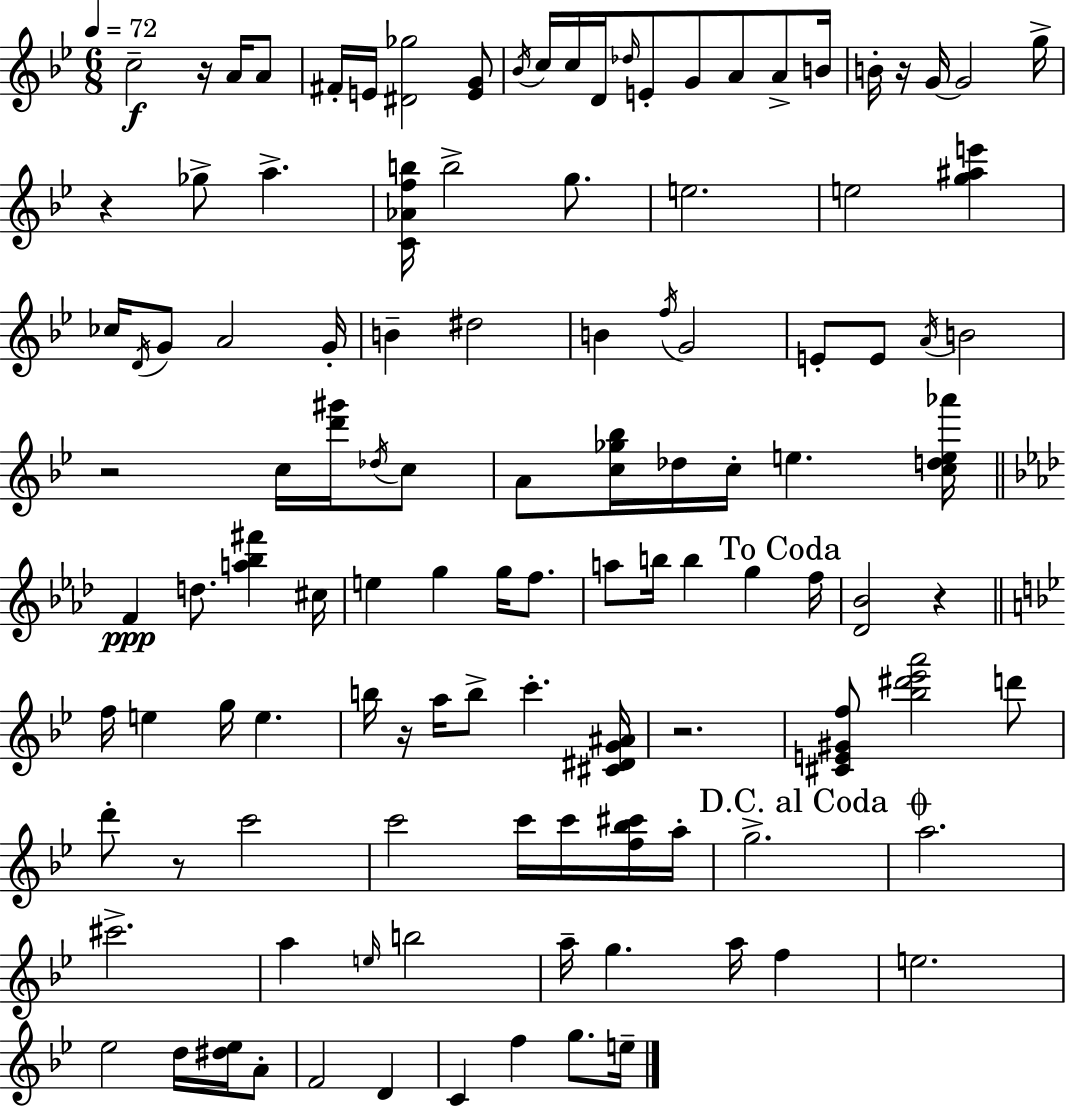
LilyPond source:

{
  \clef treble
  \numericTimeSignature
  \time 6/8
  \key g \minor
  \tempo 4 = 72
  c''2--\f r16 a'16 a'8 | fis'16-. e'16 <dis' ges''>2 <e' g'>8 | \acciaccatura { bes'16 } c''16 c''16 d'16 \grace { des''16 } e'8-. g'8 a'8 a'8-> b'16 | b'16-. r16 g'16~ g'2 g''16-> | \break r4 ges''8-> a''4.-> | <c' aes' f'' b''>16 b''2-> g''8. | e''2. | e''2 <g'' ais'' e'''>4 | \break ces''16 \acciaccatura { d'16 } g'8 a'2 g'16-. | b'4-- dis''2 | b'4 \acciaccatura { f''16 } g'2 | e'8-. e'8 \acciaccatura { a'16 } b'2 | \break r2 c''16 <d''' gis'''>16 \acciaccatura { des''16 } c''8 | a'8 <c'' ges'' bes''>16 des''16 c''16-. e''4. <c'' d'' e'' aes'''>16 | \bar "||" \break \key f \minor f'4\ppp d''8. <a'' bes'' fis'''>4 cis''16 | e''4 g''4 g''16 f''8. | a''8 b''16 b''4 g''4 f''16 | \once \override Score.RehearsalMark.break-visibility = #begin-of-line-invisible \once \override Score.RehearsalMark.self-alignment-X = #RIGHT \mark "To Coda" <des' bes'>2 r4 | \break \bar "||" \break \key bes \major f''16 e''4 g''16 e''4. | b''16 r16 a''16 b''8-> c'''4.-. <cis' dis' g' ais'>16 | r2. | <cis' e' gis' f''>8 <bes'' dis''' ees''' a'''>2 d'''8 | \break d'''8-. r8 c'''2 | c'''2 c'''16 c'''16 <f'' bes'' cis'''>16 a''16-. | g''2.-> | \once \override Score.RehearsalMark.break-visibility = #begin-of-line-invisible \once \override Score.RehearsalMark.self-alignment-X = #RIGHT \mark "D.C. al Coda" <>^\markup { \musicglyph "scripts.coda" } a''2. | \break cis'''2.-> | a''4 \grace { e''16 } b''2 | a''16-- g''4. a''16 f''4 | e''2. | \break ees''2 d''16 <dis'' ees''>16 a'8-. | f'2 d'4 | c'4 f''4 g''8. e''16-- | \bar "|."
}